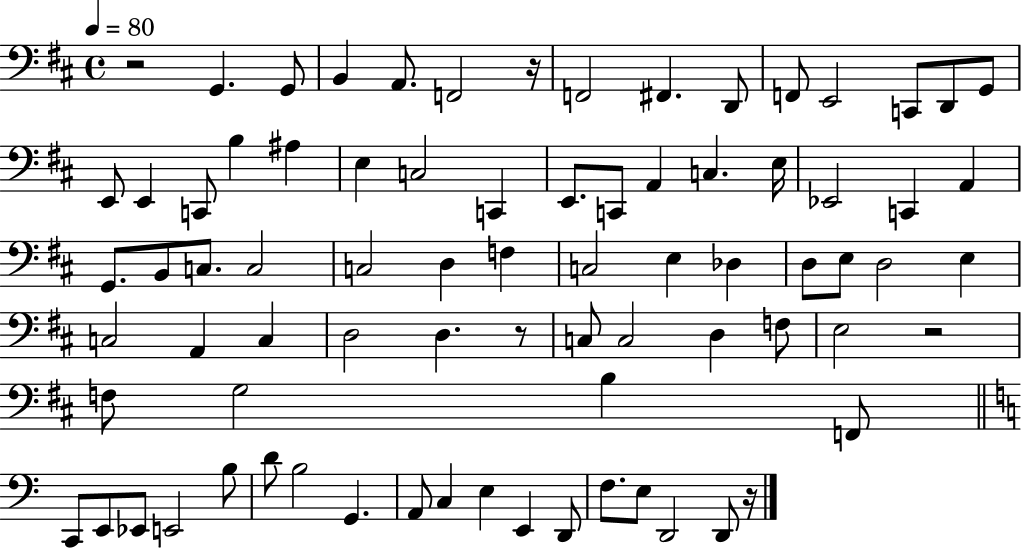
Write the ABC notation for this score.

X:1
T:
M:C
L:1/8
Q:1/4=80
K:D clef=bass
z4 G,,3 G,, | B,,2 A,,3/2 =F,,4 z/2 | =F,,4 ^F,,3 D,, | =F,, E,,4 =C,, D,, G,, |
E,, E,,2 =C,, B,2 ^A,2 | E,2 =C,4 =C,,2 | E,,3/2 =C,, A,,2 =C,3 E,/2 | _E,,4 =C,,2 A,,2 |
G,,3/2 B,, =C,3/2 =C,4 | =C,4 D,2 =F,2 | =C,4 E,2 _D,2 | D, E, D,4 E,2 |
=C,4 A,,2 =C,2 | D,4 D,3 z | =C, =C,4 D,2 =F, | E,4 z4 |
=F, G,4 B,2 =F,, ||
K:C clef=bass
C,, E,, _E,, =E,,4 B, | D B,4 G,,3 | A,, C,2 E,2 E,,2 D,, | F,3/2 E, D,,4 D,, z/2 |]